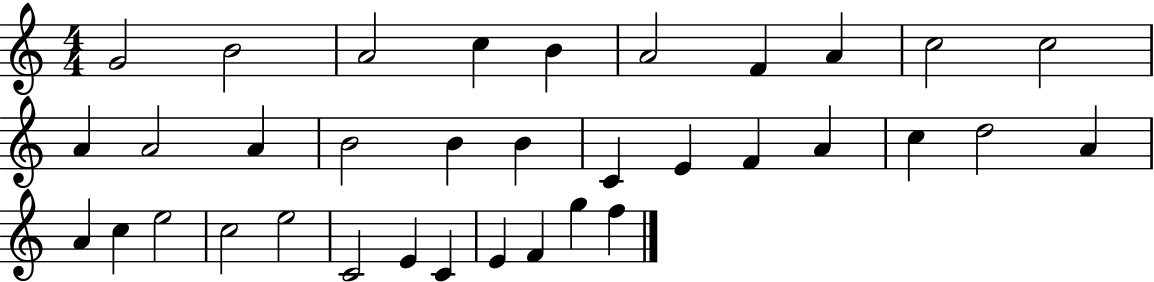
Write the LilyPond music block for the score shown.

{
  \clef treble
  \numericTimeSignature
  \time 4/4
  \key c \major
  g'2 b'2 | a'2 c''4 b'4 | a'2 f'4 a'4 | c''2 c''2 | \break a'4 a'2 a'4 | b'2 b'4 b'4 | c'4 e'4 f'4 a'4 | c''4 d''2 a'4 | \break a'4 c''4 e''2 | c''2 e''2 | c'2 e'4 c'4 | e'4 f'4 g''4 f''4 | \break \bar "|."
}